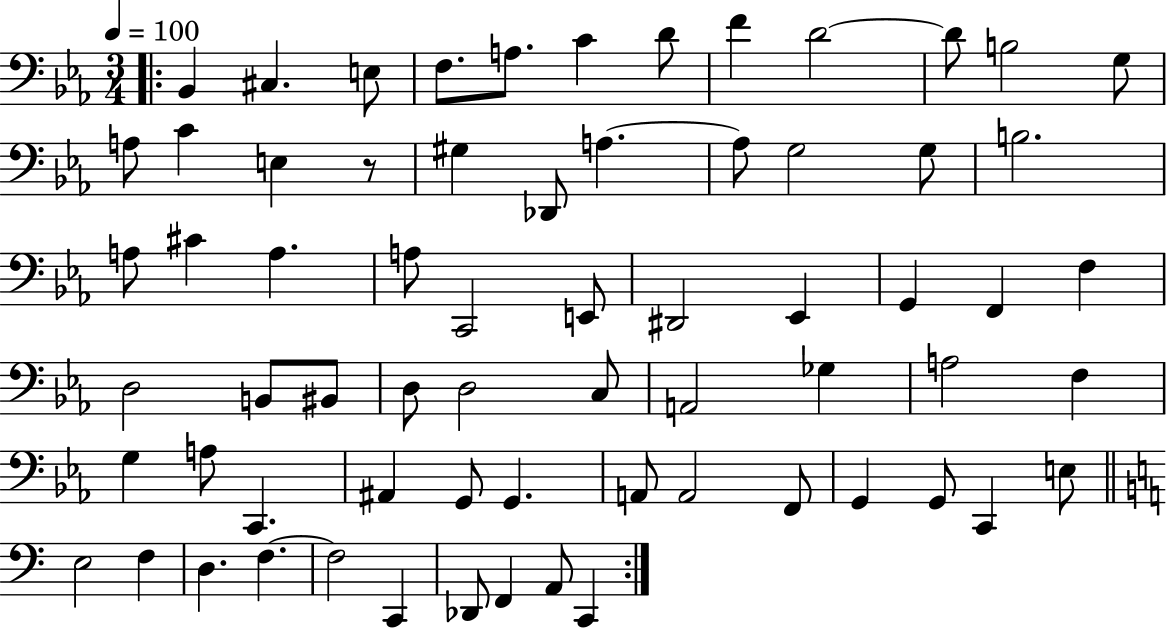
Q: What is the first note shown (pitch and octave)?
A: Bb2